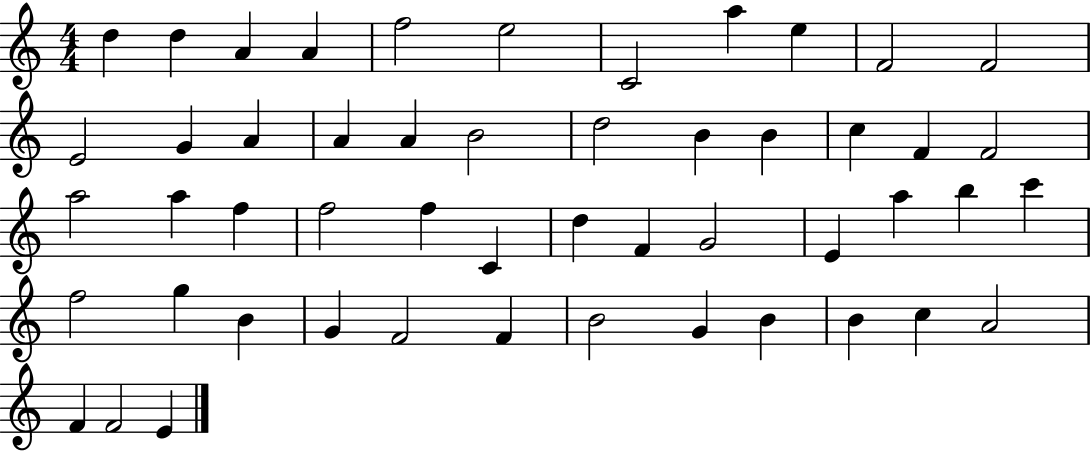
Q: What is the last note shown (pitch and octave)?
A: E4